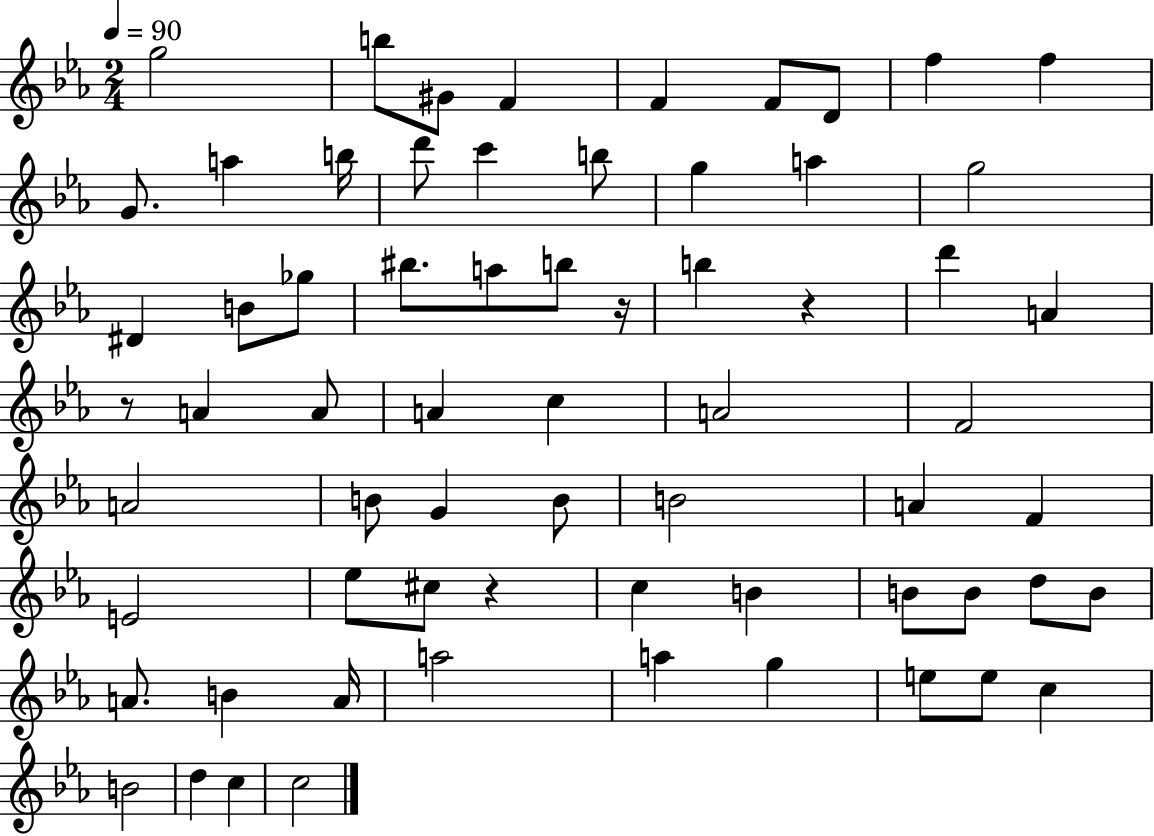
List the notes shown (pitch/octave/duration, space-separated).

G5/h B5/e G#4/e F4/q F4/q F4/e D4/e F5/q F5/q G4/e. A5/q B5/s D6/e C6/q B5/e G5/q A5/q G5/h D#4/q B4/e Gb5/e B#5/e. A5/e B5/e R/s B5/q R/q D6/q A4/q R/e A4/q A4/e A4/q C5/q A4/h F4/h A4/h B4/e G4/q B4/e B4/h A4/q F4/q E4/h Eb5/e C#5/e R/q C5/q B4/q B4/e B4/e D5/e B4/e A4/e. B4/q A4/s A5/h A5/q G5/q E5/e E5/e C5/q B4/h D5/q C5/q C5/h